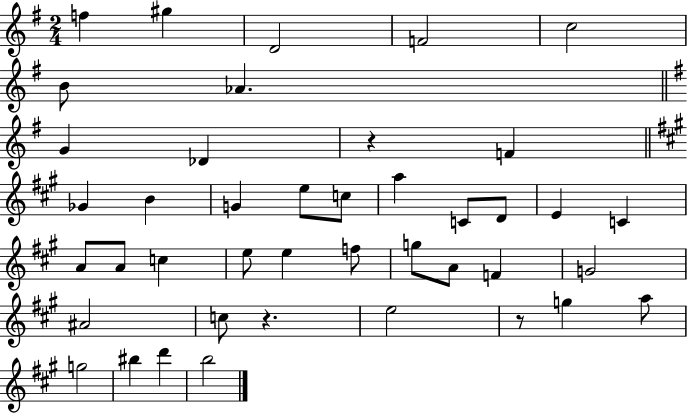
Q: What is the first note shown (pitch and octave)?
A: F5